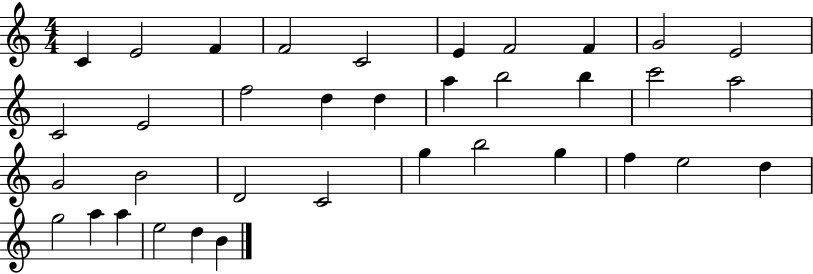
C4/q E4/h F4/q F4/h C4/h E4/q F4/h F4/q G4/h E4/h C4/h E4/h F5/h D5/q D5/q A5/q B5/h B5/q C6/h A5/h G4/h B4/h D4/h C4/h G5/q B5/h G5/q F5/q E5/h D5/q G5/h A5/q A5/q E5/h D5/q B4/q